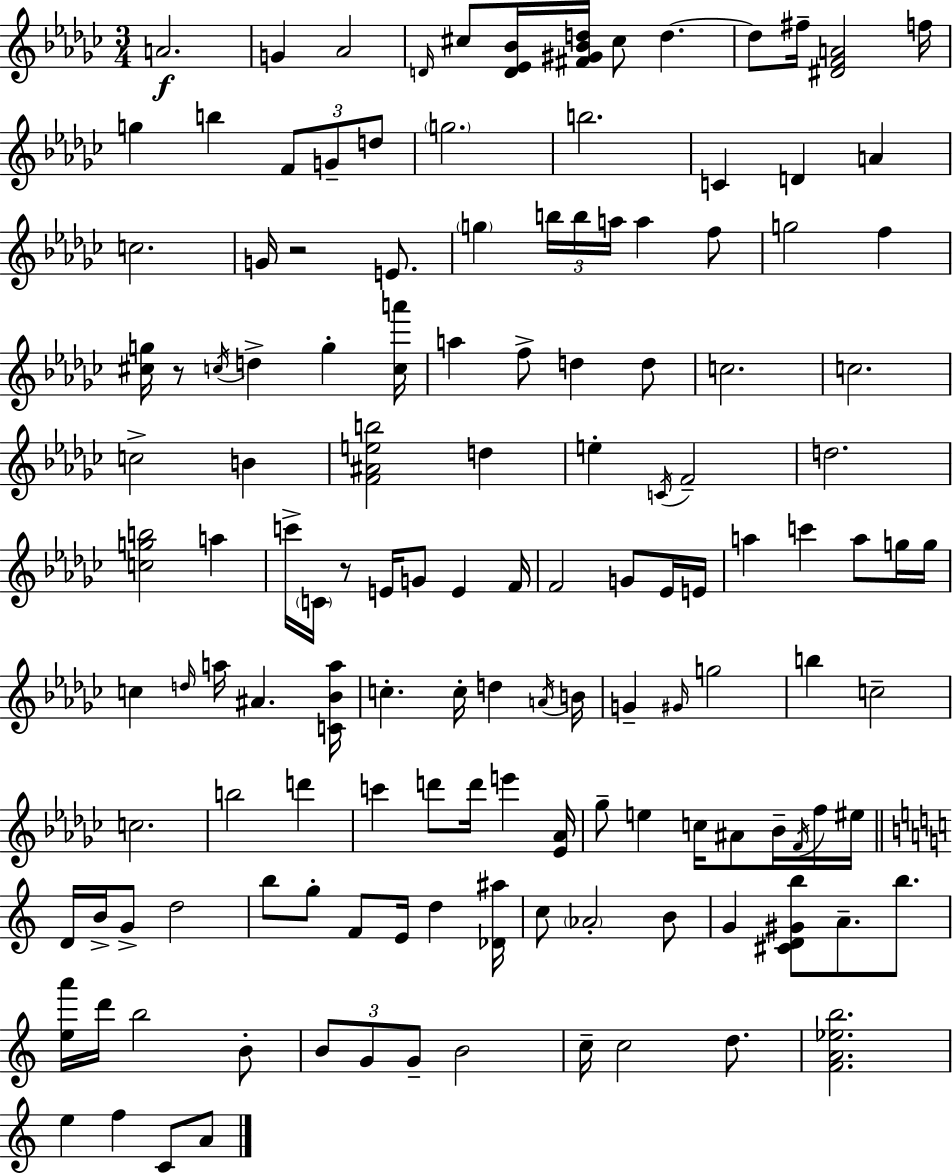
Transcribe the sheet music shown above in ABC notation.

X:1
T:
M:3/4
L:1/8
K:Ebm
!f!=A6 | =G2 A4 | {=D/2} ^c [=DEB]/2 [^F^GB=d]/2 ^c =d3- | =d !tenuto!^f/2 [^D=F=A]4 =f/2 |
=g2 =b2 (3F !tenuto!=G =d | =g6 | =b6 | =C2 =D2 =A2 |
=c6 | =G/2 z4 =E3/2 | =g2 (3=b/2 =b/2 =a/2 =a2 f | =g4 f2 |
[^c=g]/2 z {/=c/2} !accent!=d2 .=g2 [=c=a']/2 | =a2 !accent!f =d2 =d | =c6 | =c6 |
!accent!=c4 =B2 | [F^A=e=b]4 =d2 | .=e2 {/=C/2} !tenuto!F4 | =d6 |
[=c=g=b]4 =a2 | !accent!=c'/2 =C/2 z =E/2 =G =E2 F/2 | F4 =G E/2 =E/2 | =a2 =c'2 =a =g/2 =g/2 |
=c2 {=d/2} =a/2 ^A3 [=CB=a]/2 | .=c3 .=c/2 =d2 {/=A/2} =B/2 | !tenuto!=G2 {^G/2} =g4 | =b2 !tenuto!=c4 |
=c6 | =b4 =d'2 | =c'2 =d' =d'/2 =e'2 [_EA]/2 | !tenuto!g =e2 =c/2 ^A !tenuto!B/2 {/F/2} f/2 ^e/2 ||
K:C
D/2 !accent!B/2 !accent!G d4 | b .g F E/2 d2 [_D^a]/2 | c ._A4 B | G2 [^CD^Gb] !tenuto!A3/2 b3/2 |
[ea']/2 d'/2 b4 .B | (3B G !tenuto!G B4 | !tenuto!c/2 c4 d3/2 | [FA_eb]6 |
e2 f2 C A |]